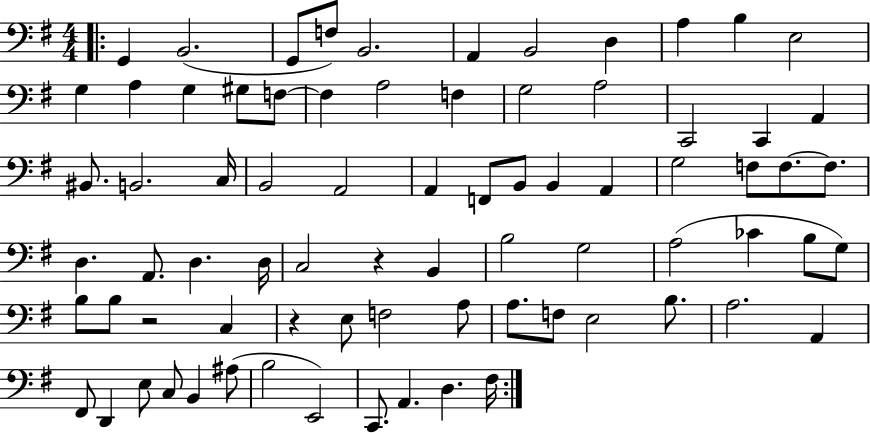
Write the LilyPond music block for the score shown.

{
  \clef bass
  \numericTimeSignature
  \time 4/4
  \key g \major
  \repeat volta 2 { \bar ".|:" g,4 b,2.( | g,8 f8) b,2. | a,4 b,2 d4 | a4 b4 e2 | \break g4 a4 g4 gis8 f8~ | f4 a2 f4 | g2 a2 | c,2 c,4 a,4 | \break bis,8. b,2. c16 | b,2 a,2 | a,4 f,8 b,8 b,4 a,4 | g2 f8 f8.~ f8. | \break d4. a,8. d4. d16 | c2 r4 b,4 | b2 g2 | a2( ces'4 b8 g8) | \break b8 b8 r2 c4 | r4 e8 f2 a8 | a8. f8 e2 b8. | a2. a,4 | \break fis,8 d,4 e8 c8 b,4 ais8( | b2 e,2) | c,8. a,4. d4. fis16 | }
}